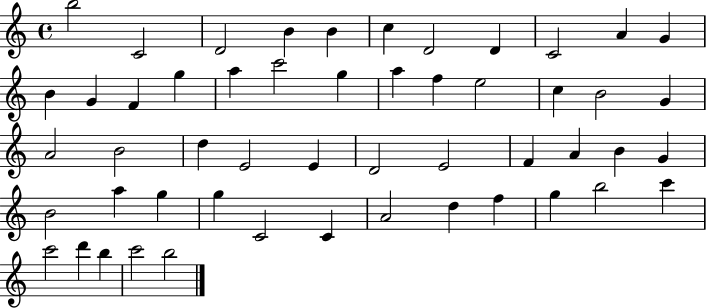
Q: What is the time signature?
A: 4/4